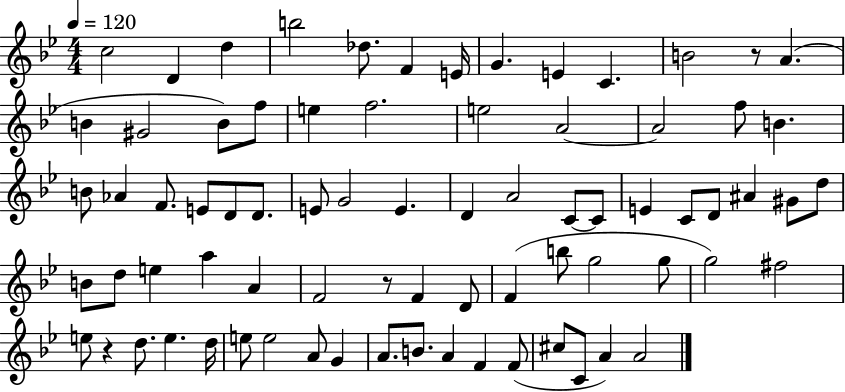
C5/h D4/q D5/q B5/h Db5/e. F4/q E4/s G4/q. E4/q C4/q. B4/h R/e A4/q. B4/q G#4/h B4/e F5/e E5/q F5/h. E5/h A4/h A4/h F5/e B4/q. B4/e Ab4/q F4/e. E4/e D4/e D4/e. E4/e G4/h E4/q. D4/q A4/h C4/e C4/e E4/q C4/e D4/e A#4/q G#4/e D5/e B4/e D5/e E5/q A5/q A4/q F4/h R/e F4/q D4/e F4/q B5/e G5/h G5/e G5/h F#5/h E5/e R/q D5/e. E5/q. D5/s E5/e E5/h A4/e G4/q A4/e. B4/e. A4/q F4/q F4/e C#5/e C4/e A4/q A4/h